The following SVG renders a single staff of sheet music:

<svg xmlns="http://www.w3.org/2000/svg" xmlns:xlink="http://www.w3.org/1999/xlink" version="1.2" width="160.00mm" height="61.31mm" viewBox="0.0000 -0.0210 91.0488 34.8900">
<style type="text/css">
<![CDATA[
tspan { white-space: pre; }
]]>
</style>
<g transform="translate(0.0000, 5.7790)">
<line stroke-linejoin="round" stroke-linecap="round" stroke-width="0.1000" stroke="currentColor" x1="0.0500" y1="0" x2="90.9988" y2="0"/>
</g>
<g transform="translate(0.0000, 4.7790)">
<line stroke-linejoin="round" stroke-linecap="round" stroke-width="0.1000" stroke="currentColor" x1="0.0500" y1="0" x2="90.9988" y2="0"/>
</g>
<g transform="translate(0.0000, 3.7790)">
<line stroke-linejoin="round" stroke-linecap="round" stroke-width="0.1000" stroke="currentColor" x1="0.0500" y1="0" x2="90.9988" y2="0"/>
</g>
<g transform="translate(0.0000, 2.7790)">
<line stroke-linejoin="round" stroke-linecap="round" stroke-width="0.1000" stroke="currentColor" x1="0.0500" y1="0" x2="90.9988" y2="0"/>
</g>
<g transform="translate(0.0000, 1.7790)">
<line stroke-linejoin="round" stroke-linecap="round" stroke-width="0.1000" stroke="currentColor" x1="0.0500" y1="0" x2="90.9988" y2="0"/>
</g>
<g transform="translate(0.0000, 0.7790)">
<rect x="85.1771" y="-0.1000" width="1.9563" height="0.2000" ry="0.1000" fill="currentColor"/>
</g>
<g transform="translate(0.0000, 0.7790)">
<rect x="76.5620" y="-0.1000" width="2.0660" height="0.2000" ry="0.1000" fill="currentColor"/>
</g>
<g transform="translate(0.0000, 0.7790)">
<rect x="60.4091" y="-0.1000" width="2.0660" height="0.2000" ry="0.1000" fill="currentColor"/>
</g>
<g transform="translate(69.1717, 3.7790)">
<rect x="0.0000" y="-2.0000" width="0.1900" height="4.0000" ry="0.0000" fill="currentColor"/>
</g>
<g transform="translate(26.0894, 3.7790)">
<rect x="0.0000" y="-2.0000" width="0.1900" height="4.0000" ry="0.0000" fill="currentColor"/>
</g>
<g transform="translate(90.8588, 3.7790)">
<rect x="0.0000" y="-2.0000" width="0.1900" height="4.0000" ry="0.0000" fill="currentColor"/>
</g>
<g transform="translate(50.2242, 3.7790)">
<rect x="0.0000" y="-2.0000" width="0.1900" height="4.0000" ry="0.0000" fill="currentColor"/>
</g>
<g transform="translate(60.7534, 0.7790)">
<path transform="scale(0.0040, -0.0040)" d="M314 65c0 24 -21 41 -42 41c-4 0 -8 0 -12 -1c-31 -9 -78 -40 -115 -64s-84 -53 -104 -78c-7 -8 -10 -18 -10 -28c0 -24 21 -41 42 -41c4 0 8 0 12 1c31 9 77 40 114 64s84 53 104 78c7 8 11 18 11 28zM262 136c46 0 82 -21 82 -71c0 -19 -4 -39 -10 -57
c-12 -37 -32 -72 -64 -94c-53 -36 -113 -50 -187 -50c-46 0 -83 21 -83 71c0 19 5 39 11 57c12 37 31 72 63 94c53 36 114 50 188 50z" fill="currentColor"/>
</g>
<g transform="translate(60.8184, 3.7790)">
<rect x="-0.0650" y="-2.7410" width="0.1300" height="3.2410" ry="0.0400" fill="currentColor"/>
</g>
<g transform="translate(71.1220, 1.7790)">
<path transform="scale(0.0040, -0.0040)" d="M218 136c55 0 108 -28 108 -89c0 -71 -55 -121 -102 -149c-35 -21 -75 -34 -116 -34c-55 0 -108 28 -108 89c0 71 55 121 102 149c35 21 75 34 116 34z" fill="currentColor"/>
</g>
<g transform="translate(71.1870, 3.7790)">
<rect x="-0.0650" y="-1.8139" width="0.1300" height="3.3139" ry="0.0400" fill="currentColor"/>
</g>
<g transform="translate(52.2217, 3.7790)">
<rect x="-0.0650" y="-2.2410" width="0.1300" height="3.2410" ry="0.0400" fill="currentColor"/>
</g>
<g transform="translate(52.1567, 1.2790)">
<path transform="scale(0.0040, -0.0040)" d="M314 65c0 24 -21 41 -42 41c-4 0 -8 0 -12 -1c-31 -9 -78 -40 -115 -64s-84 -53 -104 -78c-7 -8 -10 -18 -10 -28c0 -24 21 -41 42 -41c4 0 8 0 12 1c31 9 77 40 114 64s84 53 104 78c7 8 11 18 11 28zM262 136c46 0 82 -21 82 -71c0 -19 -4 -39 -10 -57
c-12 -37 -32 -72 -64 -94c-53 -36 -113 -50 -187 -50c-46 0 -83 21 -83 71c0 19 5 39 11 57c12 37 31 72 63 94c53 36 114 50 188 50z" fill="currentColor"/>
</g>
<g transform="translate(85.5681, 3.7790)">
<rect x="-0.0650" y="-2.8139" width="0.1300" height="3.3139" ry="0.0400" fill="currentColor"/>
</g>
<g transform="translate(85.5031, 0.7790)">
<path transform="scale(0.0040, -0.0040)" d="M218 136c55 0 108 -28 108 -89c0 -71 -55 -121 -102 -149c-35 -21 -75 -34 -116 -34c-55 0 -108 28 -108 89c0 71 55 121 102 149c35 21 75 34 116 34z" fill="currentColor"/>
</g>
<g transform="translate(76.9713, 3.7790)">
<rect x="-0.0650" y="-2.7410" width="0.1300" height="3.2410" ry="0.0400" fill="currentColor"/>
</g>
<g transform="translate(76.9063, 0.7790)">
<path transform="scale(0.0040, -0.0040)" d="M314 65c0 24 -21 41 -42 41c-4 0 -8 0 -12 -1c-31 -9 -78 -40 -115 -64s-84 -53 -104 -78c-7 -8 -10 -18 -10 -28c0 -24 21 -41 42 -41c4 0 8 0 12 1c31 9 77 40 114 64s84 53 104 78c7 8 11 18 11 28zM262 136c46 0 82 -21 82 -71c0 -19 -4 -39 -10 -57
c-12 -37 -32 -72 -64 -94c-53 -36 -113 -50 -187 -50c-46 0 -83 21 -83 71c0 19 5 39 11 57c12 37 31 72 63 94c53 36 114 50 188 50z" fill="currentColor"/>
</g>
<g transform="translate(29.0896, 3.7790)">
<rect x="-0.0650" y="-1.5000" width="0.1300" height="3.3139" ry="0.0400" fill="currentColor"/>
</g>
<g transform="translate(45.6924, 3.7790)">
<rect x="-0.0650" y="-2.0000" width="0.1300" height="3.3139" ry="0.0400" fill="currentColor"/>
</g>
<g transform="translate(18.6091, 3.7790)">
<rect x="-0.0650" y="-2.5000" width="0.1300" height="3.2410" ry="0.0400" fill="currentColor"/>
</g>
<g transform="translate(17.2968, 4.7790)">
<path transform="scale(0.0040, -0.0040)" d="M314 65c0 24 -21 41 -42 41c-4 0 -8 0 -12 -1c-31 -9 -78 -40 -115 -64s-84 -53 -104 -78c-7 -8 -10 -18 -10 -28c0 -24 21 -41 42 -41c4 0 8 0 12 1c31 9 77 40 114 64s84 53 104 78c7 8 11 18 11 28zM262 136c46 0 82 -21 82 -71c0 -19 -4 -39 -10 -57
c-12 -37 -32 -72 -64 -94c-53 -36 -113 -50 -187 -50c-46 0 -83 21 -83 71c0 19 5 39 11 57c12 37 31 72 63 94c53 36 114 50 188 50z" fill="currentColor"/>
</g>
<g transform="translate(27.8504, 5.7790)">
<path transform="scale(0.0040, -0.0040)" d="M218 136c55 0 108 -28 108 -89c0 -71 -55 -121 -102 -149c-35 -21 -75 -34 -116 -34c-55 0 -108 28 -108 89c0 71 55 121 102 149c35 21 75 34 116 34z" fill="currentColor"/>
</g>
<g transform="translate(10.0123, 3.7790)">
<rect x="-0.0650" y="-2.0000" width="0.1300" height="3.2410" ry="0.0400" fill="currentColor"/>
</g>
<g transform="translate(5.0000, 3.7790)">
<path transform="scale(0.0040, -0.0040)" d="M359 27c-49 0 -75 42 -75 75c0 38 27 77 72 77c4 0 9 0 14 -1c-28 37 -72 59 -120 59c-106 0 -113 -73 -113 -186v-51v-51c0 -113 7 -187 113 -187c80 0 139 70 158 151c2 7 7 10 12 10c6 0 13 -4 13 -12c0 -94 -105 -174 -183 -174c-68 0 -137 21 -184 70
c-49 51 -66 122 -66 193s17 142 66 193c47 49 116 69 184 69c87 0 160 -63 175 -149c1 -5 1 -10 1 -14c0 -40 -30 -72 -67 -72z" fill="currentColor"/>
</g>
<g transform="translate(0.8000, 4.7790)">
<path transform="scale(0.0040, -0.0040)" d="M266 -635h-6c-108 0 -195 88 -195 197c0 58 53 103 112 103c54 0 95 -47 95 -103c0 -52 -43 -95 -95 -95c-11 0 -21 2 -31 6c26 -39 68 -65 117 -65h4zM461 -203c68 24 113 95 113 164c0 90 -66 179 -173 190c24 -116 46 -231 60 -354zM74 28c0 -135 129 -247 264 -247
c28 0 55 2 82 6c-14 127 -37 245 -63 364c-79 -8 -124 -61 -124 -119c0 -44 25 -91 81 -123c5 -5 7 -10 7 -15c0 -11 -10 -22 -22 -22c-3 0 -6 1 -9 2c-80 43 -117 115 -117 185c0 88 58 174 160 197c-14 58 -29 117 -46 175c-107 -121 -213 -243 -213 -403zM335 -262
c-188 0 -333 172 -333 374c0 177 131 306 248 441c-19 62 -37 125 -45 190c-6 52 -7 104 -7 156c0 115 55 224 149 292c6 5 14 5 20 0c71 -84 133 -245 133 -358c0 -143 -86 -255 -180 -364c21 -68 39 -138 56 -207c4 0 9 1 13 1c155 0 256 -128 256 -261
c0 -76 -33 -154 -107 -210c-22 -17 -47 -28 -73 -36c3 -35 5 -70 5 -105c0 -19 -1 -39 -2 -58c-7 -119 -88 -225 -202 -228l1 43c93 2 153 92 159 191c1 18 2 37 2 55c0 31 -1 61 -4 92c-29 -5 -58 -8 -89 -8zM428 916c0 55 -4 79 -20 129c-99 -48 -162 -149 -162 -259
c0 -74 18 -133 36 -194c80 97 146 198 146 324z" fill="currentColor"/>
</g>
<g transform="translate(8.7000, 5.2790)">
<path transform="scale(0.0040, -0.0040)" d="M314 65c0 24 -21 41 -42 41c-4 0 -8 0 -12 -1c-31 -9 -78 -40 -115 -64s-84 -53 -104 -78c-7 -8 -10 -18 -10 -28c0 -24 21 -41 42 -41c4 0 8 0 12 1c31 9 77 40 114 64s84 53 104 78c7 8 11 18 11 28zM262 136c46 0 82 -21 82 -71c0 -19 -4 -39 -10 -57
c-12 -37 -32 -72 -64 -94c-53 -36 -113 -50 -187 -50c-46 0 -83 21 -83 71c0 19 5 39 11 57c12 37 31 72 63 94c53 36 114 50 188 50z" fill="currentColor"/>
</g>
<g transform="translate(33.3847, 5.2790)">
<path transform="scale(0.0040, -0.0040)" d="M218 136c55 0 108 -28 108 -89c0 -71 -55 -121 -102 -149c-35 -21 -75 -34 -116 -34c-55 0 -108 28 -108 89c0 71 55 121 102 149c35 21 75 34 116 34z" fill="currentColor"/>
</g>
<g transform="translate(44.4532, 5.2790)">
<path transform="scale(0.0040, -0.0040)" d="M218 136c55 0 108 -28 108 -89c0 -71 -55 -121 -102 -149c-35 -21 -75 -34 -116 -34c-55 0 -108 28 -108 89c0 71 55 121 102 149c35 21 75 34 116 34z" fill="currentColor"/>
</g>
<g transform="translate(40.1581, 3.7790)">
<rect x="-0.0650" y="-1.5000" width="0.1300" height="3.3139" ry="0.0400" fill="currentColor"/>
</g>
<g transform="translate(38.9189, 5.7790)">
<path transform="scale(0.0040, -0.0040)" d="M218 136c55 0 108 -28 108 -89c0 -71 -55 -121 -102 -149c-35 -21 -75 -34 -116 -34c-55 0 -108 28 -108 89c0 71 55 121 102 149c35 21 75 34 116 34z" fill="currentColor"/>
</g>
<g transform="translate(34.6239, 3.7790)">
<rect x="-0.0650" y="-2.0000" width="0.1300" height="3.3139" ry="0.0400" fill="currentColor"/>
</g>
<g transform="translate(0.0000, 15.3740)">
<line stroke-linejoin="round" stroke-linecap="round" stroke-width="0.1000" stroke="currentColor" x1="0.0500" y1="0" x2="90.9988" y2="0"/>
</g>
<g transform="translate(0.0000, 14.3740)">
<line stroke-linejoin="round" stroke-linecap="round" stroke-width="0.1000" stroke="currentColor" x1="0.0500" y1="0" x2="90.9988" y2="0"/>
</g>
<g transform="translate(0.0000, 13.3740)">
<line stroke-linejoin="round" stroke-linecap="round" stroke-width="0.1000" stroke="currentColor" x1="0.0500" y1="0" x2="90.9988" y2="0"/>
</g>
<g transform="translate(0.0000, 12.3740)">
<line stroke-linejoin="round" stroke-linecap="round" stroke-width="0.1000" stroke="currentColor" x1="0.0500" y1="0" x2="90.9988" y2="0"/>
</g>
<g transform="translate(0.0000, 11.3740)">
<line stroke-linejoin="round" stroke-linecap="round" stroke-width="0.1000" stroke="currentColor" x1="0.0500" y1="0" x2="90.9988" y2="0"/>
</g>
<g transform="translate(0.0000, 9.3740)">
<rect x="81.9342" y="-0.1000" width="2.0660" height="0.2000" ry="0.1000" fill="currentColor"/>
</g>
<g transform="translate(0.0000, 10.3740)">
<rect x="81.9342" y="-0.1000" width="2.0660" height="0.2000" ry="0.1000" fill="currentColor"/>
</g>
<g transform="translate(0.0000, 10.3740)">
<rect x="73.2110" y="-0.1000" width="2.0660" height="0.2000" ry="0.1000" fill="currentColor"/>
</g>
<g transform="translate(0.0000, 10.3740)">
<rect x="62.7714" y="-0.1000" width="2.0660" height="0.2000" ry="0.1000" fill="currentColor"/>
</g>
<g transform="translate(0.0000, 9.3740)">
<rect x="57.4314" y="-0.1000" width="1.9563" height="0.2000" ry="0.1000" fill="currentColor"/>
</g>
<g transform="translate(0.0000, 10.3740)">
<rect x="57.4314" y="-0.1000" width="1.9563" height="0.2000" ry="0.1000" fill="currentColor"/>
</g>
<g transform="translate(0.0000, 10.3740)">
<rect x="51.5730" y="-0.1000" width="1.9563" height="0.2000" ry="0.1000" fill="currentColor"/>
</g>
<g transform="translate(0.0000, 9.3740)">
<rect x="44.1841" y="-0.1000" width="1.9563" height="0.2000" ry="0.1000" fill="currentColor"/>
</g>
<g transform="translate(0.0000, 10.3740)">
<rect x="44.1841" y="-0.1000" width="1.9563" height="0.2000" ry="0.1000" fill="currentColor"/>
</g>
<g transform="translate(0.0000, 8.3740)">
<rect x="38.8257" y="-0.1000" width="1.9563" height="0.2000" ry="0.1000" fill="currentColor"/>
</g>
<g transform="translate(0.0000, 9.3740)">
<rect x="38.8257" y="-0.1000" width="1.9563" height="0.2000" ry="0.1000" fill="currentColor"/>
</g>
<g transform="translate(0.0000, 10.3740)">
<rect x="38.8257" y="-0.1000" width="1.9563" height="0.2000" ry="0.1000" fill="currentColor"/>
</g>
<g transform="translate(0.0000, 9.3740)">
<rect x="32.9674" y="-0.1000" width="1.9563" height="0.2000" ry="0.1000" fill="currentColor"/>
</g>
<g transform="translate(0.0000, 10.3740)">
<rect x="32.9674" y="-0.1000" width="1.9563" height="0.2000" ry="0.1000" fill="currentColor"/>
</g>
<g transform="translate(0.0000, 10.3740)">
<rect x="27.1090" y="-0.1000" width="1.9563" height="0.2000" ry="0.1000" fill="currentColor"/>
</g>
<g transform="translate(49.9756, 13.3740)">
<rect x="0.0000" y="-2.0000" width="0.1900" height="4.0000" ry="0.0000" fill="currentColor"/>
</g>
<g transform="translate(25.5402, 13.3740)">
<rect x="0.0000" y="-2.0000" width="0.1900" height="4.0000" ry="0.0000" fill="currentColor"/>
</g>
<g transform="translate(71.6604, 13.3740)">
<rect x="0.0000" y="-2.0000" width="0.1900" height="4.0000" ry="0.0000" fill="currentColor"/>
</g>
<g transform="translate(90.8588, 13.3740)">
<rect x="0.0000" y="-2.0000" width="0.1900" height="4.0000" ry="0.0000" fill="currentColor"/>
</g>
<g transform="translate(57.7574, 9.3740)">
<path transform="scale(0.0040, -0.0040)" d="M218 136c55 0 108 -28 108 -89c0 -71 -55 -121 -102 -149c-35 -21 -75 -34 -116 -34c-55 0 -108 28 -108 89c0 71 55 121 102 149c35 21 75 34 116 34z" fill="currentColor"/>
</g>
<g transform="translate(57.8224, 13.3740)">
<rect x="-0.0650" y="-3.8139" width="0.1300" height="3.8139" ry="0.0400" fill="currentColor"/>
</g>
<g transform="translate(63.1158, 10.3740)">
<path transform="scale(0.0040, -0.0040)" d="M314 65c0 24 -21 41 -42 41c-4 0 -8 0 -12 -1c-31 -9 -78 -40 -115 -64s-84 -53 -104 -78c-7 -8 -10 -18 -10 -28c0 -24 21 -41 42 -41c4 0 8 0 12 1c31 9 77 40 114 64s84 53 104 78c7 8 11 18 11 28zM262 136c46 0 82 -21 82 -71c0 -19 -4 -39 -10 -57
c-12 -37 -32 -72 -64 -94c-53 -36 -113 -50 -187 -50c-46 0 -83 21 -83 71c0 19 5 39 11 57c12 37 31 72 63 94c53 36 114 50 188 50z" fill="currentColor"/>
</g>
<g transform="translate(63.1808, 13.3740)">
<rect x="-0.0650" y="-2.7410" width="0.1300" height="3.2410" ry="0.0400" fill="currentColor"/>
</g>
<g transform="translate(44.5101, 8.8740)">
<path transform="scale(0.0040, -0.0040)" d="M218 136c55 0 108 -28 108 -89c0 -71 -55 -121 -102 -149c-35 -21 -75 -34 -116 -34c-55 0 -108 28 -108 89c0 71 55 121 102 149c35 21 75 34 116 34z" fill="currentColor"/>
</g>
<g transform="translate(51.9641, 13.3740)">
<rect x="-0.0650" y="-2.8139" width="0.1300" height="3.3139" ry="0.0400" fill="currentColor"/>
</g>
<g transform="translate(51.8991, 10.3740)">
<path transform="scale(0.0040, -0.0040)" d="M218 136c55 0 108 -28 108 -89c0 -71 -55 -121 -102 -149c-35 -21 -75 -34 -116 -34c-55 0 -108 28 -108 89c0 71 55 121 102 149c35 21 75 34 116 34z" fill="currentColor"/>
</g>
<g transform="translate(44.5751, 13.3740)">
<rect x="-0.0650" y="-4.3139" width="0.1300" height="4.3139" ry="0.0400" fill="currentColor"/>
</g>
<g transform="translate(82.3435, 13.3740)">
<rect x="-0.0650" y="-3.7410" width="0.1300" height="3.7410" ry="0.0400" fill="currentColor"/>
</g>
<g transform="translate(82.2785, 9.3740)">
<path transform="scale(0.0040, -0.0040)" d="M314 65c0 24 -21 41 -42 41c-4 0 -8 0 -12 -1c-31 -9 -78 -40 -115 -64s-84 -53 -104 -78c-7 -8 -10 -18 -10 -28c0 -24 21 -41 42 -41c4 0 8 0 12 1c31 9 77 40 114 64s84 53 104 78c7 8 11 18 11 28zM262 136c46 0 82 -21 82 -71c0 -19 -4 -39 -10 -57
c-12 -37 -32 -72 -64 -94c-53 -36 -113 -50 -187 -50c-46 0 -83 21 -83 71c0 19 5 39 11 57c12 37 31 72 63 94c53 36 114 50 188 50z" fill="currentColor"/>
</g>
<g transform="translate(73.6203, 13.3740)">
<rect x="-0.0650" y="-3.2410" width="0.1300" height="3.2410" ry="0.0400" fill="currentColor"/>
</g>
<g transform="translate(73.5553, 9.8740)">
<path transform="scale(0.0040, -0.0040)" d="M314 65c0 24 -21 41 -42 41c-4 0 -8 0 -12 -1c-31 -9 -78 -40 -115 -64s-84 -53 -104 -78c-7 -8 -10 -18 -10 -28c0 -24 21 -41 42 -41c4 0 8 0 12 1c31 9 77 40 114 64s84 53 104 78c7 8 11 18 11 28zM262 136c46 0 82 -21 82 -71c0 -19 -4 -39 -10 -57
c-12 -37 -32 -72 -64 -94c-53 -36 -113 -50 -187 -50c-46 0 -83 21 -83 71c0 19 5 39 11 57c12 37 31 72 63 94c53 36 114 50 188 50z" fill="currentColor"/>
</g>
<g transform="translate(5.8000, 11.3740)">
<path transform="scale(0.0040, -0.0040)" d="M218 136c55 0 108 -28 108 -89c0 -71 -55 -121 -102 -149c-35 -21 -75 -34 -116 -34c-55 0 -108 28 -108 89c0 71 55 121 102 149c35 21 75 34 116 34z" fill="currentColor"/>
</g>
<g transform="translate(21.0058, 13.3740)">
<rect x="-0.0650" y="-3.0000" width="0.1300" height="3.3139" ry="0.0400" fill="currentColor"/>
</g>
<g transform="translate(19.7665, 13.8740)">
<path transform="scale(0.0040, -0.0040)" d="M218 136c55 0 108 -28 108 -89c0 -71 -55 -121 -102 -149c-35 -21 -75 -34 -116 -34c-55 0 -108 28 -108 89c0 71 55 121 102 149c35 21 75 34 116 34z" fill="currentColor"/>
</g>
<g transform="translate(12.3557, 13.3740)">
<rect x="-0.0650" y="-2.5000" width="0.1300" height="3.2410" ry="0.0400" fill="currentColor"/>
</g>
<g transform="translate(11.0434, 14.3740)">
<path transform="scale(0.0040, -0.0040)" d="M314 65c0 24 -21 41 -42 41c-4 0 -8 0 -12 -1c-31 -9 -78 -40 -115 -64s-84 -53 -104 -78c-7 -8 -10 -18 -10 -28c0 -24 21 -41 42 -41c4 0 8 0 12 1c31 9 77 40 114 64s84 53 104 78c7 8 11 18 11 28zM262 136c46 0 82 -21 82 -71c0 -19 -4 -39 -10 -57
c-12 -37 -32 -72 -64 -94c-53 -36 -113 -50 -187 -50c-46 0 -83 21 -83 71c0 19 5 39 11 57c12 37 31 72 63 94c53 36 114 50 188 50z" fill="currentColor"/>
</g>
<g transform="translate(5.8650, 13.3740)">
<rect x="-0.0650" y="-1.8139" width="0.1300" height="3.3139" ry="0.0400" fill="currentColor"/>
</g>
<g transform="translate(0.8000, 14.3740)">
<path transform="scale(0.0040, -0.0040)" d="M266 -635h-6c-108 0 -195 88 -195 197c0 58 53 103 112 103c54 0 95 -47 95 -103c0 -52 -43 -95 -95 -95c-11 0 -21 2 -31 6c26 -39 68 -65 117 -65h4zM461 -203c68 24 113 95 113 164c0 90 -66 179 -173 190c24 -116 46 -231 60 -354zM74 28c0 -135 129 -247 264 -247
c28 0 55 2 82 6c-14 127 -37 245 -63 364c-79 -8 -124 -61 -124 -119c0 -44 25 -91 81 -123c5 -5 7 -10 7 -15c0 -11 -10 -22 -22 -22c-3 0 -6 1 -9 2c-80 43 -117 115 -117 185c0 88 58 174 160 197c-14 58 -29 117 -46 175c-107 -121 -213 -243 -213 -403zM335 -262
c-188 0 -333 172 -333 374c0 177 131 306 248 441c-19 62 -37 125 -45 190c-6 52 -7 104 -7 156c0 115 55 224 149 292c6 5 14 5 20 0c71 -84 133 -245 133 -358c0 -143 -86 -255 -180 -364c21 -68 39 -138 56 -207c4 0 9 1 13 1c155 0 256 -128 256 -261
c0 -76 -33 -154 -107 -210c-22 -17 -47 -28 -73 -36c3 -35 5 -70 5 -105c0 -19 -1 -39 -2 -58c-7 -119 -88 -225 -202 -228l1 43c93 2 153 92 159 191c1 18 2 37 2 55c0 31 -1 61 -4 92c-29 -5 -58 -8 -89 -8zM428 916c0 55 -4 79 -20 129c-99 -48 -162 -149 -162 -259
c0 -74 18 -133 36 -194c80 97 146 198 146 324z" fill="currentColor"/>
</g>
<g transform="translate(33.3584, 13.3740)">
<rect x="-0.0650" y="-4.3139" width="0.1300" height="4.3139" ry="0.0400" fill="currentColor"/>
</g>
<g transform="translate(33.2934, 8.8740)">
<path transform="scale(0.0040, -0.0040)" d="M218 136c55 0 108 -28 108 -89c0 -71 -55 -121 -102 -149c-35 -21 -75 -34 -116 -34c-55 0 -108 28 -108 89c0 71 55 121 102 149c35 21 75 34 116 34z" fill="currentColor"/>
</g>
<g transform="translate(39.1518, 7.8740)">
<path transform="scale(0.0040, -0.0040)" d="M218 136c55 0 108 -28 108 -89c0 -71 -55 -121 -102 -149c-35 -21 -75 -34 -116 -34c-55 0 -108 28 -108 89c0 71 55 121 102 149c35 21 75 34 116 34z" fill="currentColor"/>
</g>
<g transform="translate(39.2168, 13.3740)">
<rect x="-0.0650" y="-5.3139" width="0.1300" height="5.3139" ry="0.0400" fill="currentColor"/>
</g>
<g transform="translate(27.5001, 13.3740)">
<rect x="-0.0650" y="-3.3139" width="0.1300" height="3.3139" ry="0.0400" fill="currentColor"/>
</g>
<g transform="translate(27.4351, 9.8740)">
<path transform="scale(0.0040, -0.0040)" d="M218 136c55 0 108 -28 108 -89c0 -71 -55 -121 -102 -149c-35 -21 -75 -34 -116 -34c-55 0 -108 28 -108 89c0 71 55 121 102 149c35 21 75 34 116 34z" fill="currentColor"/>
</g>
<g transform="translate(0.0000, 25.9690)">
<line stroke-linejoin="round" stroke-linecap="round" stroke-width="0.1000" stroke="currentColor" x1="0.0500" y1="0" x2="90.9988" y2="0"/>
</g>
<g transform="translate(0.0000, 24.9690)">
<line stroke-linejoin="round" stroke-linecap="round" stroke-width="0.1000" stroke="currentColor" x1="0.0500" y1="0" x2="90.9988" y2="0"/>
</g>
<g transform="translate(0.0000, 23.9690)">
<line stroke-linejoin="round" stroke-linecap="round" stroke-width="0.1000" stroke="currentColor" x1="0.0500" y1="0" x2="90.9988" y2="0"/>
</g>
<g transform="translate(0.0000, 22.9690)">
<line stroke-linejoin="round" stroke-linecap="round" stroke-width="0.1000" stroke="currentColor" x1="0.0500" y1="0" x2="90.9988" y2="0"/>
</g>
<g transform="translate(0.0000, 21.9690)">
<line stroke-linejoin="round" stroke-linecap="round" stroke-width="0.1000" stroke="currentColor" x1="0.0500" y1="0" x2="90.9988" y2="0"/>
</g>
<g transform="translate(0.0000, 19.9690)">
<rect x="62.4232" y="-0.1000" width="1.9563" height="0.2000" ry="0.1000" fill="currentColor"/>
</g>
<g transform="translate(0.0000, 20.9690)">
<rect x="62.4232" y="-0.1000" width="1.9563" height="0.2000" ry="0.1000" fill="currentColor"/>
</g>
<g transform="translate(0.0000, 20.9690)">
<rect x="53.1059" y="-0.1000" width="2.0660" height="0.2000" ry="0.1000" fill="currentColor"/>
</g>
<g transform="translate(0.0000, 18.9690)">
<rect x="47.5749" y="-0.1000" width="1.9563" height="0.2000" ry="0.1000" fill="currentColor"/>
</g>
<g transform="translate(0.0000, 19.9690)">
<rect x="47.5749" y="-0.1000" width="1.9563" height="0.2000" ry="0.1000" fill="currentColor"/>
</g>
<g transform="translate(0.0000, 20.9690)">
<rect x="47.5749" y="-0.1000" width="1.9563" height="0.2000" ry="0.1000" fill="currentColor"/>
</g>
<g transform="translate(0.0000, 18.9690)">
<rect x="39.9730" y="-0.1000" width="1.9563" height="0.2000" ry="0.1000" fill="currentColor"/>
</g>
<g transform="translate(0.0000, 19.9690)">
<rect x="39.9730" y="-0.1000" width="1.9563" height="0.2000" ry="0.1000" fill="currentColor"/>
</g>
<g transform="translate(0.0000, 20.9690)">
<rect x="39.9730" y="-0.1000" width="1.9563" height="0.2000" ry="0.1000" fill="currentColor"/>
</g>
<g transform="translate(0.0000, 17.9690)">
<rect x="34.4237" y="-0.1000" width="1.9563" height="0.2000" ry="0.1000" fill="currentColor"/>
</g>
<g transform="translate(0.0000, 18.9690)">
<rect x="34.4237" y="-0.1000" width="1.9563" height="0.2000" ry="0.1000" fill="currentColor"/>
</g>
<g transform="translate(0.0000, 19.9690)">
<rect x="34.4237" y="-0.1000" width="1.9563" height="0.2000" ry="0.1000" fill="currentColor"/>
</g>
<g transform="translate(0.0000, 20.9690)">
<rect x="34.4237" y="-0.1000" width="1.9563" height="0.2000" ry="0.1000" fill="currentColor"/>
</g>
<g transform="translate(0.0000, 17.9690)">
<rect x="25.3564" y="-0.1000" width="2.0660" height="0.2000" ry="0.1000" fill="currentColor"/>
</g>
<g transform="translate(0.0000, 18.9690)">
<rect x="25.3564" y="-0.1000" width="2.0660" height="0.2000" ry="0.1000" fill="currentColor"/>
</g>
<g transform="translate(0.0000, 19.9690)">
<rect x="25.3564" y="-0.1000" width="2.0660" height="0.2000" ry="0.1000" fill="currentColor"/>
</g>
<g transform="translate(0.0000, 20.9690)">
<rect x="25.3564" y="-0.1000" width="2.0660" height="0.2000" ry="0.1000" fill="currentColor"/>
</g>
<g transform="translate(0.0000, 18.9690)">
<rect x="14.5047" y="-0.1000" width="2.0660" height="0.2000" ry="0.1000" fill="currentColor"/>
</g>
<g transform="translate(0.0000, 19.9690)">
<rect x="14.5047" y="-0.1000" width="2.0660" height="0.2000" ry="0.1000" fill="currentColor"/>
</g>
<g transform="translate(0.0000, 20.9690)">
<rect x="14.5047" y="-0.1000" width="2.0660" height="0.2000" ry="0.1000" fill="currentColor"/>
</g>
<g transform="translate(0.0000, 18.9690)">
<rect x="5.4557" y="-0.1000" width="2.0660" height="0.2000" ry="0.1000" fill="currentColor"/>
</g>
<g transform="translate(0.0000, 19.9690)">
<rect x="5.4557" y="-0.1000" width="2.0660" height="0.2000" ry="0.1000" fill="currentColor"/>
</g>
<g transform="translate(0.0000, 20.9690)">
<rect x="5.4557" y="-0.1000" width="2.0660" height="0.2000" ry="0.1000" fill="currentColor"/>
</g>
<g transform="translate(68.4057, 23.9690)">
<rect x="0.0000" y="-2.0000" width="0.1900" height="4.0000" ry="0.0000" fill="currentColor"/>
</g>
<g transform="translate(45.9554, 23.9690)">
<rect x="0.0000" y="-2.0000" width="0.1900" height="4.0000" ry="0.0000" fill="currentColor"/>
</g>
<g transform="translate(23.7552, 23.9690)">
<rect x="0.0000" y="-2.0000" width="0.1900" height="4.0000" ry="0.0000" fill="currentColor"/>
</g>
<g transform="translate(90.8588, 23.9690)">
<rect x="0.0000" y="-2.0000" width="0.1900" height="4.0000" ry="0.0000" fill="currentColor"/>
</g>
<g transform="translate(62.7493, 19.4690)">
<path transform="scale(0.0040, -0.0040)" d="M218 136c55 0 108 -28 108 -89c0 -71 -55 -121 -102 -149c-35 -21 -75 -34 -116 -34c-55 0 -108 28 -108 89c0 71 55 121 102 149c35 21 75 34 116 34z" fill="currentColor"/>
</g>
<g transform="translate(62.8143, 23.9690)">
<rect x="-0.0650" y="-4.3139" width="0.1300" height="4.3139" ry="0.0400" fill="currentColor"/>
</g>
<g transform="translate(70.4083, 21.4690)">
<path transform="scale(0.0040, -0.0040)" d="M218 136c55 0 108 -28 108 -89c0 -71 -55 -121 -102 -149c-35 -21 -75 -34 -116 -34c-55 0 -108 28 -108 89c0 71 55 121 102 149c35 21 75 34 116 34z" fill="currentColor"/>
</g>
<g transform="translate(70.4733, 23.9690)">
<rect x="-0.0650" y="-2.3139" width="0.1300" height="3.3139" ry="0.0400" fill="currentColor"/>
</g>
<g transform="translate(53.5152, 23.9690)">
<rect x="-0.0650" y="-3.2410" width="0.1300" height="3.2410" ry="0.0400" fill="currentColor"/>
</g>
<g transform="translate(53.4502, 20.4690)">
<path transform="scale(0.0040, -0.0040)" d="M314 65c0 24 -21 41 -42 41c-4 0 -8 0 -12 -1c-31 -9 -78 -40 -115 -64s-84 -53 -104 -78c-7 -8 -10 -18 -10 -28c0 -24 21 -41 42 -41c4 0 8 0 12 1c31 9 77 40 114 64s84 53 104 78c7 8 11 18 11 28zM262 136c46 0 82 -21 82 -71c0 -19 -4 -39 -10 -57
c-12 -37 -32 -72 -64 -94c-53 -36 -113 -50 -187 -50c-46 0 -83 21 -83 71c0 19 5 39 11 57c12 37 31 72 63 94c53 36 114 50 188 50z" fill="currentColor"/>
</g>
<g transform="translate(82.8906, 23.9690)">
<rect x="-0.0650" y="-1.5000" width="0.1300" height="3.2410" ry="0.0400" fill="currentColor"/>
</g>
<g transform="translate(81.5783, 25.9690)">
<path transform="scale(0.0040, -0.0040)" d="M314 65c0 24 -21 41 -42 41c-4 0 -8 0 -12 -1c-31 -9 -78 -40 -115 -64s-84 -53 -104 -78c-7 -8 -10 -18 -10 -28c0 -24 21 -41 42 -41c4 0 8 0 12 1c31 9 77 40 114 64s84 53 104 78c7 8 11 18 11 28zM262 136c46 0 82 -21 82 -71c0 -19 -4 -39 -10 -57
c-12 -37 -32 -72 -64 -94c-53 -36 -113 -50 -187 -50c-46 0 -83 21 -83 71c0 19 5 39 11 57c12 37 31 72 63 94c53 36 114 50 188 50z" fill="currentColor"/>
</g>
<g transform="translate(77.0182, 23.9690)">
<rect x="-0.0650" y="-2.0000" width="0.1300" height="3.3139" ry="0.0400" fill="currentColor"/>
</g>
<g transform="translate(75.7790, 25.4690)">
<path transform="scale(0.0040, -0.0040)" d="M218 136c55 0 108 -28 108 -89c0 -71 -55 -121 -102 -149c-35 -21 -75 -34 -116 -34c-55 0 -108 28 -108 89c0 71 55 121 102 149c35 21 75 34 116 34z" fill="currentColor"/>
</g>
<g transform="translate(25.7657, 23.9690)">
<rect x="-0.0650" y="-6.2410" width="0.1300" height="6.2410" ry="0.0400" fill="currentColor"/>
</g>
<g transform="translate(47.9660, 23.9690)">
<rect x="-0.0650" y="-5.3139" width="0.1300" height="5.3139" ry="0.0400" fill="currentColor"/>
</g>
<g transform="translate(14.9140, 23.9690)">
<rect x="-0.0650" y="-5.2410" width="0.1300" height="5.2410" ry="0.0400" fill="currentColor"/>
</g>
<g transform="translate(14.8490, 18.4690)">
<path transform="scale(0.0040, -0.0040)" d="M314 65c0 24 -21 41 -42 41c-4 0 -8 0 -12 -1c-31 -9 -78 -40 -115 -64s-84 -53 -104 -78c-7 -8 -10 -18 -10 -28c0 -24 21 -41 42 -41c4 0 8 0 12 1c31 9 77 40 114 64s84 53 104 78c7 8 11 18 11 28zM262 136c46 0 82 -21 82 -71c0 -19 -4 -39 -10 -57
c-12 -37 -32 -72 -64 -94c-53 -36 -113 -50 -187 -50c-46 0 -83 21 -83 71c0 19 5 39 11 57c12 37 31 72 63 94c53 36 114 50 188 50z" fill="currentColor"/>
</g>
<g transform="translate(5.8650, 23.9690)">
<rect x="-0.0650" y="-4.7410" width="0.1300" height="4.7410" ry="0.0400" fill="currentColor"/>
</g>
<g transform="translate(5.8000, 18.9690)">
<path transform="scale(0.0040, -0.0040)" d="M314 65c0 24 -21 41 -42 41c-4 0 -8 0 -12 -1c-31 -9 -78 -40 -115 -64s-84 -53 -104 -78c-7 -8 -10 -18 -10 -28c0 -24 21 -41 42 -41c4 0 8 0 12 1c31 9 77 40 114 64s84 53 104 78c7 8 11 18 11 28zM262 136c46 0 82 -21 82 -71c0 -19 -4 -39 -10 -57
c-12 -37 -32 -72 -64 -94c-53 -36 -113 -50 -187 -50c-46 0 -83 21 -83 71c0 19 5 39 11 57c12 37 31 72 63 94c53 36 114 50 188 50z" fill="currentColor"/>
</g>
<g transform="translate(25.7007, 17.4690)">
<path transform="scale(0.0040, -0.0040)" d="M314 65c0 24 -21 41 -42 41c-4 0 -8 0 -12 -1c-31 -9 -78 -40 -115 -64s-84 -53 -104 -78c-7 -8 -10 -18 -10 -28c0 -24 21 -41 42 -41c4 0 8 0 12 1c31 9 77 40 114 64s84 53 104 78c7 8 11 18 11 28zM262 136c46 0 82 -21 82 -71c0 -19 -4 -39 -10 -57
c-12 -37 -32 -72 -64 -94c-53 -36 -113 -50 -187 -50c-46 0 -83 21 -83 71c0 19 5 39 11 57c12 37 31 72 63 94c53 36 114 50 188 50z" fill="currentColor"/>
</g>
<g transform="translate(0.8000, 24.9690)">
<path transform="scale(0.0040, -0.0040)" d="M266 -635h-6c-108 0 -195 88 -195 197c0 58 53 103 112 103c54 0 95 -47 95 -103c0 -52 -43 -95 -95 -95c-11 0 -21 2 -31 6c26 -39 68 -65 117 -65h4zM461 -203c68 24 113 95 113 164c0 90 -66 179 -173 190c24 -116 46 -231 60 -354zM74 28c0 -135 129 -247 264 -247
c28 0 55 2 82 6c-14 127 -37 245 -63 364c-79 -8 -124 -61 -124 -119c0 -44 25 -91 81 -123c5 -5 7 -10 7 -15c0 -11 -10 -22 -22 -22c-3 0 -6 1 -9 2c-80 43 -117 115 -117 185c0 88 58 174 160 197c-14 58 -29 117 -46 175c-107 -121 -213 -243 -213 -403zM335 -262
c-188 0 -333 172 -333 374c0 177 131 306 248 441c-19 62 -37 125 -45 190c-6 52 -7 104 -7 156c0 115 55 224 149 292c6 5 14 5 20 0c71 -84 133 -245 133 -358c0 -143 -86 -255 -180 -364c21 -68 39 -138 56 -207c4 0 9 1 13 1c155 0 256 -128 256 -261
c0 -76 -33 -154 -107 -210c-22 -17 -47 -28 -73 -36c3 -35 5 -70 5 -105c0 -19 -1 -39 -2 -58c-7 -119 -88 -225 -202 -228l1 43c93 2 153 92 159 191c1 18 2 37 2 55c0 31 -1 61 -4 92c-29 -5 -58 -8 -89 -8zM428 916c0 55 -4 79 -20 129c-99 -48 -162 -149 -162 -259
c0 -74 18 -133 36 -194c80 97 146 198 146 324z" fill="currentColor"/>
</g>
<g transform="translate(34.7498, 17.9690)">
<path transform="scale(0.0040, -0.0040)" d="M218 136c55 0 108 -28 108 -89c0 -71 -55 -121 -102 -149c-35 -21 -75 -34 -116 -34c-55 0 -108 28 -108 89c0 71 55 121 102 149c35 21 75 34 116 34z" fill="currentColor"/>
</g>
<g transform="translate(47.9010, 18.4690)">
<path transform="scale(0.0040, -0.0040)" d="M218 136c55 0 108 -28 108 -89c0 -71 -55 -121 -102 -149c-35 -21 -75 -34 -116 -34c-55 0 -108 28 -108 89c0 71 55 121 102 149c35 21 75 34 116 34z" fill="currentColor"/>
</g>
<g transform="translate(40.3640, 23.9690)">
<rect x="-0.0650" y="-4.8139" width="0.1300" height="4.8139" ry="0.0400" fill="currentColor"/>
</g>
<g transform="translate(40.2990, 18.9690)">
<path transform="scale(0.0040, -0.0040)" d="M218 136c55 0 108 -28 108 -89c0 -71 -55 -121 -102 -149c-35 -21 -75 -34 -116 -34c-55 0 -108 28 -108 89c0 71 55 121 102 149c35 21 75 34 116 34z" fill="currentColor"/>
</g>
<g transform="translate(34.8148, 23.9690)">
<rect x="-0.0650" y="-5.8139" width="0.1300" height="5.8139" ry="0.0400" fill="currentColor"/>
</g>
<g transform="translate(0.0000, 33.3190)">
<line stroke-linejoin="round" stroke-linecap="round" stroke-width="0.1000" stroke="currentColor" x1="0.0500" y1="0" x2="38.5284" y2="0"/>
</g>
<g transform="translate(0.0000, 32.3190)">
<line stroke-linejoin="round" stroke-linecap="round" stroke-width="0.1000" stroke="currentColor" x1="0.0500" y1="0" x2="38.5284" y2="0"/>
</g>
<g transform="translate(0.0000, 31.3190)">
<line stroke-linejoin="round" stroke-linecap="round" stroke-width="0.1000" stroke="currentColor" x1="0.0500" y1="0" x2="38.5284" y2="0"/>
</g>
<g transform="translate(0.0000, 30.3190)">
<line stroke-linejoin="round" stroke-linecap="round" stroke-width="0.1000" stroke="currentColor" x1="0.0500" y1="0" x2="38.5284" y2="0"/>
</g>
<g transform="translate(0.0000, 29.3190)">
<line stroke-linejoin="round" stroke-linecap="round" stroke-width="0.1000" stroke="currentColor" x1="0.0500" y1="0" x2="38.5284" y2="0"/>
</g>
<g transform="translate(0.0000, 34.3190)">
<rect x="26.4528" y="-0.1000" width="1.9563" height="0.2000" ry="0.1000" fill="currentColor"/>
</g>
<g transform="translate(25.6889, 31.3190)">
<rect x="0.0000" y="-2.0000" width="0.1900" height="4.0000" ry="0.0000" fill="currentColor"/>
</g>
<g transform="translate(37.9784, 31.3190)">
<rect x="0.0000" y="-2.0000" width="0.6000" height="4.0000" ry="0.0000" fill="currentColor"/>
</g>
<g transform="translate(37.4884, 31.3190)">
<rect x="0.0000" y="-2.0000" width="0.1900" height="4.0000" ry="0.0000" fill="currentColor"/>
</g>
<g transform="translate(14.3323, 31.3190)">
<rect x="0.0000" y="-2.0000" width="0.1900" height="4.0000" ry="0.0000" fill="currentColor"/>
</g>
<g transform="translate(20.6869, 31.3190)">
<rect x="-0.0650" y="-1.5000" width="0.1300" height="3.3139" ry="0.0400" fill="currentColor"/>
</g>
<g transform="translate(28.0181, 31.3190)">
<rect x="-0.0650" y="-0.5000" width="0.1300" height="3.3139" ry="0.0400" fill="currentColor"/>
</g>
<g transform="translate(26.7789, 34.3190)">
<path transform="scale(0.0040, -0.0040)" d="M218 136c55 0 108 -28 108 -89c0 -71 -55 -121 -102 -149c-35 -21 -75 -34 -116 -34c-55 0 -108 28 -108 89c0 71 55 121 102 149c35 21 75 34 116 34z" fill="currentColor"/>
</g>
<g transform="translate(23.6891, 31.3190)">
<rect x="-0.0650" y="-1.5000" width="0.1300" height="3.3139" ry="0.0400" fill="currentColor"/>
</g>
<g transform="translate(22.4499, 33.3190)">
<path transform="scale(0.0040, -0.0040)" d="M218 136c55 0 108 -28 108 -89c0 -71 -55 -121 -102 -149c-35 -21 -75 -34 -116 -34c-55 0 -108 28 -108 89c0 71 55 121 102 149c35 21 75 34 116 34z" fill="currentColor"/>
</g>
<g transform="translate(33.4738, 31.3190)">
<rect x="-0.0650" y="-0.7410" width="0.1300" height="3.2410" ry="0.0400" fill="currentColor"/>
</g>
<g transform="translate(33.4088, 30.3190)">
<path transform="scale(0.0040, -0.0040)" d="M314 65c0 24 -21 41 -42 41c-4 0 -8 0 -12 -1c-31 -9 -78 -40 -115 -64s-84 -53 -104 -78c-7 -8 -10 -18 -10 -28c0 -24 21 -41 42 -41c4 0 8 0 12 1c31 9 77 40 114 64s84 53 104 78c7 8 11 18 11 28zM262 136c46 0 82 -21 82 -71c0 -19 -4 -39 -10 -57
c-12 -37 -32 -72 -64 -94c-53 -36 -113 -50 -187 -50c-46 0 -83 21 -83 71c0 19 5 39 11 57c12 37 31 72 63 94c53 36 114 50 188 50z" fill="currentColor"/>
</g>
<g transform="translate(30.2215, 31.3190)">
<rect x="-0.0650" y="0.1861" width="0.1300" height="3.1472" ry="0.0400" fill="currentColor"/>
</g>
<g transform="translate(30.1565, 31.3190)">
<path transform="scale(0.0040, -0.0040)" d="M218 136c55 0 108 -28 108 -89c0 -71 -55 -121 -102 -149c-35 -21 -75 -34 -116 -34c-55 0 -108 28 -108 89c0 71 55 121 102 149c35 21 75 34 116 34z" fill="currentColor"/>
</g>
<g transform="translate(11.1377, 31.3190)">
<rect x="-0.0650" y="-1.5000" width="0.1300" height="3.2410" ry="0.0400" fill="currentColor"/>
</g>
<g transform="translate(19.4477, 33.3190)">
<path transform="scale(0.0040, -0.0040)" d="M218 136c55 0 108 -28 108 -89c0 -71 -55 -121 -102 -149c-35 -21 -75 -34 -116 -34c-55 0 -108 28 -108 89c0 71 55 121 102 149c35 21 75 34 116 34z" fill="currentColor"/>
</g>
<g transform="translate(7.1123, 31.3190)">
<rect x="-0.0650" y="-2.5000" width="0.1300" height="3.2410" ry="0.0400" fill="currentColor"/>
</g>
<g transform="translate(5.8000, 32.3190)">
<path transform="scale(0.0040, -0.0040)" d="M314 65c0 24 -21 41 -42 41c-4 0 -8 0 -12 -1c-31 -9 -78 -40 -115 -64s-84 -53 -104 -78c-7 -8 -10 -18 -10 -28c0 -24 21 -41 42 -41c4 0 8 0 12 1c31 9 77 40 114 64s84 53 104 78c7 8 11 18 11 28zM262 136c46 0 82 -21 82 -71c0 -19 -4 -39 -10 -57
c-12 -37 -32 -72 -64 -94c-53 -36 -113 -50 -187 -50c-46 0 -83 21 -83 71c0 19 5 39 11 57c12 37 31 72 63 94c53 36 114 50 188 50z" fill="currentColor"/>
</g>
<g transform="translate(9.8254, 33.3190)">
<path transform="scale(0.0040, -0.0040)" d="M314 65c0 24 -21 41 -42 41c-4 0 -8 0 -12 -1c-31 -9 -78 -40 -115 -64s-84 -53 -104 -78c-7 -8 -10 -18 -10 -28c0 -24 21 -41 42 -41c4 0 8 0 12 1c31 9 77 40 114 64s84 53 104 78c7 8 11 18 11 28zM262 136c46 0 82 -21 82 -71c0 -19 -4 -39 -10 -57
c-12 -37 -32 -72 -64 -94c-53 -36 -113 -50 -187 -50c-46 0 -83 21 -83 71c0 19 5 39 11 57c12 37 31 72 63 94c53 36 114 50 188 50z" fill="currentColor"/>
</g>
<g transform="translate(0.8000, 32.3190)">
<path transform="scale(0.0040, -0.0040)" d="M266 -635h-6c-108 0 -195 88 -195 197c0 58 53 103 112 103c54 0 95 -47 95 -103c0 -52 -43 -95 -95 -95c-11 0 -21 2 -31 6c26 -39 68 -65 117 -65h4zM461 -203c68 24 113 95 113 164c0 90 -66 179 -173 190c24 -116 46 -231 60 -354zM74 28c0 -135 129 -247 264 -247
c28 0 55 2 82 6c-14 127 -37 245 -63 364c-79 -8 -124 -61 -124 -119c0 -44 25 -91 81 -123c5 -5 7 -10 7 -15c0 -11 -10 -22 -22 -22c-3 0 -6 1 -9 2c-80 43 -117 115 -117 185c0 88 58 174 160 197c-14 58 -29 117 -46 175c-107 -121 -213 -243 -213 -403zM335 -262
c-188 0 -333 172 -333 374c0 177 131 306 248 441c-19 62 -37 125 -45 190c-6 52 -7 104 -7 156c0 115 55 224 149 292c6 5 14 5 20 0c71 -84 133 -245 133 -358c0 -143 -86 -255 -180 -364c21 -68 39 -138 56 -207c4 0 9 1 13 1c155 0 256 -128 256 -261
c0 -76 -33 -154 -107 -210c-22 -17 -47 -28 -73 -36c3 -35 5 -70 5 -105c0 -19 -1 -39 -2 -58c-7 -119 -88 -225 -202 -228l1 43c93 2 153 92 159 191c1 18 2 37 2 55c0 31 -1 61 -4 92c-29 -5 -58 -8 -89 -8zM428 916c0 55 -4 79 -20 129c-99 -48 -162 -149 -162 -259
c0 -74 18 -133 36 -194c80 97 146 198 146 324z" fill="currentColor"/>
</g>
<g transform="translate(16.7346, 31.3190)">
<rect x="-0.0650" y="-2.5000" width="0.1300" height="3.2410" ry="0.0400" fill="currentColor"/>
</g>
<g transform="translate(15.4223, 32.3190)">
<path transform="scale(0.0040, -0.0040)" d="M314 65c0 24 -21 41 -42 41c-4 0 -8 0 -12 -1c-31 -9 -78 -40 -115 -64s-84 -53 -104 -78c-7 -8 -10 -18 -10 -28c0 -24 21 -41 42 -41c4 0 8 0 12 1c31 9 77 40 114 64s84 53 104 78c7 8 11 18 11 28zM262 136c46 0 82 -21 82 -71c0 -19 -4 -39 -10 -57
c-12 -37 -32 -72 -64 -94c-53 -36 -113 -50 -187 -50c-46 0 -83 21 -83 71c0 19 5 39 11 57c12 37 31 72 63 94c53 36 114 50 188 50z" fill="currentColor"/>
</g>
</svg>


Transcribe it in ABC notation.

X:1
T:
M:C
L:1/8
K:C
F4 G4 | E2 F2 E2 F2 | g4 a4 | f2 a4 a2 |
f2 G4 A2 | b2 d'2 f'2 d'2 | a2 c'2 a4 | b4 c'4 |
e'4 f'4 | a'4 g'2 e'2 | f'2 b4 d'2 | g2 F2 E4 |
G4 E4 | G4 E2 E2 | C2 B2 d4 |]